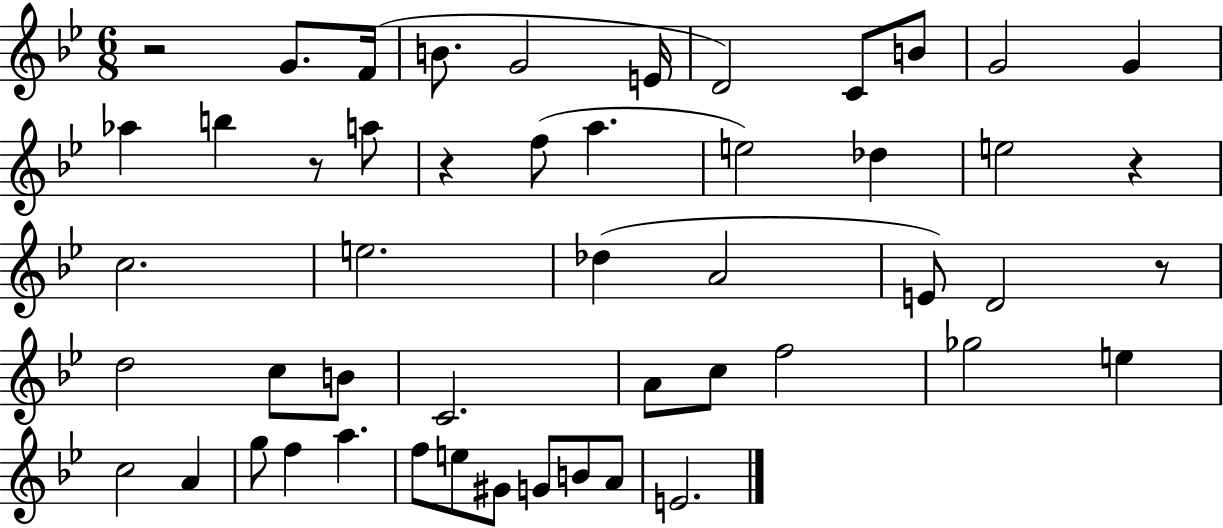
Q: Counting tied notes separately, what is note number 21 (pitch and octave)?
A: Db5